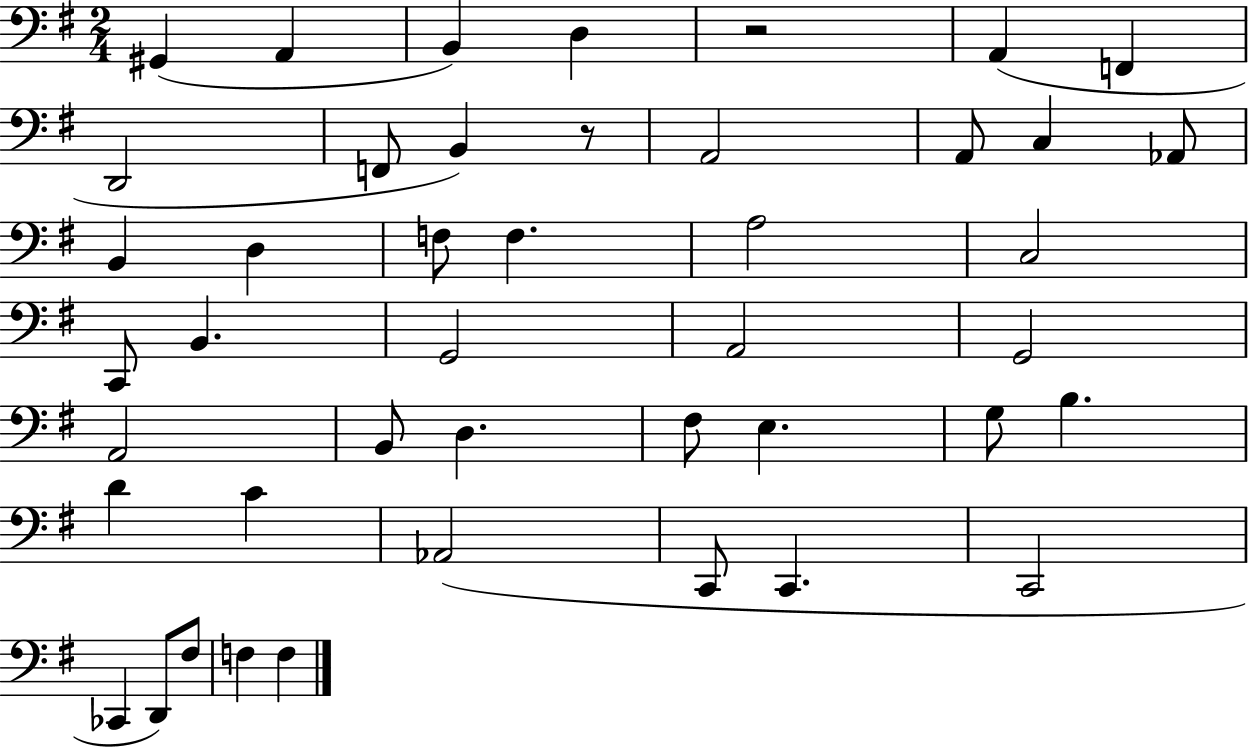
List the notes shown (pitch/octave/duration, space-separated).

G#2/q A2/q B2/q D3/q R/h A2/q F2/q D2/h F2/e B2/q R/e A2/h A2/e C3/q Ab2/e B2/q D3/q F3/e F3/q. A3/h C3/h C2/e B2/q. G2/h A2/h G2/h A2/h B2/e D3/q. F#3/e E3/q. G3/e B3/q. D4/q C4/q Ab2/h C2/e C2/q. C2/h Cb2/q D2/e F#3/e F3/q F3/q